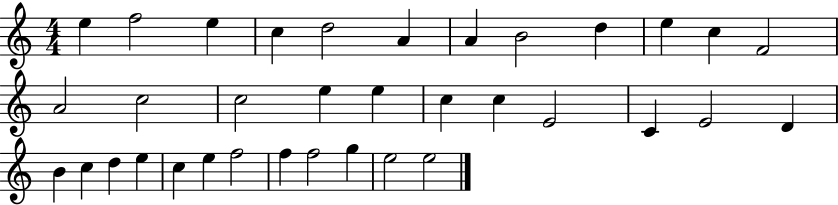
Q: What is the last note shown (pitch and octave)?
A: E5